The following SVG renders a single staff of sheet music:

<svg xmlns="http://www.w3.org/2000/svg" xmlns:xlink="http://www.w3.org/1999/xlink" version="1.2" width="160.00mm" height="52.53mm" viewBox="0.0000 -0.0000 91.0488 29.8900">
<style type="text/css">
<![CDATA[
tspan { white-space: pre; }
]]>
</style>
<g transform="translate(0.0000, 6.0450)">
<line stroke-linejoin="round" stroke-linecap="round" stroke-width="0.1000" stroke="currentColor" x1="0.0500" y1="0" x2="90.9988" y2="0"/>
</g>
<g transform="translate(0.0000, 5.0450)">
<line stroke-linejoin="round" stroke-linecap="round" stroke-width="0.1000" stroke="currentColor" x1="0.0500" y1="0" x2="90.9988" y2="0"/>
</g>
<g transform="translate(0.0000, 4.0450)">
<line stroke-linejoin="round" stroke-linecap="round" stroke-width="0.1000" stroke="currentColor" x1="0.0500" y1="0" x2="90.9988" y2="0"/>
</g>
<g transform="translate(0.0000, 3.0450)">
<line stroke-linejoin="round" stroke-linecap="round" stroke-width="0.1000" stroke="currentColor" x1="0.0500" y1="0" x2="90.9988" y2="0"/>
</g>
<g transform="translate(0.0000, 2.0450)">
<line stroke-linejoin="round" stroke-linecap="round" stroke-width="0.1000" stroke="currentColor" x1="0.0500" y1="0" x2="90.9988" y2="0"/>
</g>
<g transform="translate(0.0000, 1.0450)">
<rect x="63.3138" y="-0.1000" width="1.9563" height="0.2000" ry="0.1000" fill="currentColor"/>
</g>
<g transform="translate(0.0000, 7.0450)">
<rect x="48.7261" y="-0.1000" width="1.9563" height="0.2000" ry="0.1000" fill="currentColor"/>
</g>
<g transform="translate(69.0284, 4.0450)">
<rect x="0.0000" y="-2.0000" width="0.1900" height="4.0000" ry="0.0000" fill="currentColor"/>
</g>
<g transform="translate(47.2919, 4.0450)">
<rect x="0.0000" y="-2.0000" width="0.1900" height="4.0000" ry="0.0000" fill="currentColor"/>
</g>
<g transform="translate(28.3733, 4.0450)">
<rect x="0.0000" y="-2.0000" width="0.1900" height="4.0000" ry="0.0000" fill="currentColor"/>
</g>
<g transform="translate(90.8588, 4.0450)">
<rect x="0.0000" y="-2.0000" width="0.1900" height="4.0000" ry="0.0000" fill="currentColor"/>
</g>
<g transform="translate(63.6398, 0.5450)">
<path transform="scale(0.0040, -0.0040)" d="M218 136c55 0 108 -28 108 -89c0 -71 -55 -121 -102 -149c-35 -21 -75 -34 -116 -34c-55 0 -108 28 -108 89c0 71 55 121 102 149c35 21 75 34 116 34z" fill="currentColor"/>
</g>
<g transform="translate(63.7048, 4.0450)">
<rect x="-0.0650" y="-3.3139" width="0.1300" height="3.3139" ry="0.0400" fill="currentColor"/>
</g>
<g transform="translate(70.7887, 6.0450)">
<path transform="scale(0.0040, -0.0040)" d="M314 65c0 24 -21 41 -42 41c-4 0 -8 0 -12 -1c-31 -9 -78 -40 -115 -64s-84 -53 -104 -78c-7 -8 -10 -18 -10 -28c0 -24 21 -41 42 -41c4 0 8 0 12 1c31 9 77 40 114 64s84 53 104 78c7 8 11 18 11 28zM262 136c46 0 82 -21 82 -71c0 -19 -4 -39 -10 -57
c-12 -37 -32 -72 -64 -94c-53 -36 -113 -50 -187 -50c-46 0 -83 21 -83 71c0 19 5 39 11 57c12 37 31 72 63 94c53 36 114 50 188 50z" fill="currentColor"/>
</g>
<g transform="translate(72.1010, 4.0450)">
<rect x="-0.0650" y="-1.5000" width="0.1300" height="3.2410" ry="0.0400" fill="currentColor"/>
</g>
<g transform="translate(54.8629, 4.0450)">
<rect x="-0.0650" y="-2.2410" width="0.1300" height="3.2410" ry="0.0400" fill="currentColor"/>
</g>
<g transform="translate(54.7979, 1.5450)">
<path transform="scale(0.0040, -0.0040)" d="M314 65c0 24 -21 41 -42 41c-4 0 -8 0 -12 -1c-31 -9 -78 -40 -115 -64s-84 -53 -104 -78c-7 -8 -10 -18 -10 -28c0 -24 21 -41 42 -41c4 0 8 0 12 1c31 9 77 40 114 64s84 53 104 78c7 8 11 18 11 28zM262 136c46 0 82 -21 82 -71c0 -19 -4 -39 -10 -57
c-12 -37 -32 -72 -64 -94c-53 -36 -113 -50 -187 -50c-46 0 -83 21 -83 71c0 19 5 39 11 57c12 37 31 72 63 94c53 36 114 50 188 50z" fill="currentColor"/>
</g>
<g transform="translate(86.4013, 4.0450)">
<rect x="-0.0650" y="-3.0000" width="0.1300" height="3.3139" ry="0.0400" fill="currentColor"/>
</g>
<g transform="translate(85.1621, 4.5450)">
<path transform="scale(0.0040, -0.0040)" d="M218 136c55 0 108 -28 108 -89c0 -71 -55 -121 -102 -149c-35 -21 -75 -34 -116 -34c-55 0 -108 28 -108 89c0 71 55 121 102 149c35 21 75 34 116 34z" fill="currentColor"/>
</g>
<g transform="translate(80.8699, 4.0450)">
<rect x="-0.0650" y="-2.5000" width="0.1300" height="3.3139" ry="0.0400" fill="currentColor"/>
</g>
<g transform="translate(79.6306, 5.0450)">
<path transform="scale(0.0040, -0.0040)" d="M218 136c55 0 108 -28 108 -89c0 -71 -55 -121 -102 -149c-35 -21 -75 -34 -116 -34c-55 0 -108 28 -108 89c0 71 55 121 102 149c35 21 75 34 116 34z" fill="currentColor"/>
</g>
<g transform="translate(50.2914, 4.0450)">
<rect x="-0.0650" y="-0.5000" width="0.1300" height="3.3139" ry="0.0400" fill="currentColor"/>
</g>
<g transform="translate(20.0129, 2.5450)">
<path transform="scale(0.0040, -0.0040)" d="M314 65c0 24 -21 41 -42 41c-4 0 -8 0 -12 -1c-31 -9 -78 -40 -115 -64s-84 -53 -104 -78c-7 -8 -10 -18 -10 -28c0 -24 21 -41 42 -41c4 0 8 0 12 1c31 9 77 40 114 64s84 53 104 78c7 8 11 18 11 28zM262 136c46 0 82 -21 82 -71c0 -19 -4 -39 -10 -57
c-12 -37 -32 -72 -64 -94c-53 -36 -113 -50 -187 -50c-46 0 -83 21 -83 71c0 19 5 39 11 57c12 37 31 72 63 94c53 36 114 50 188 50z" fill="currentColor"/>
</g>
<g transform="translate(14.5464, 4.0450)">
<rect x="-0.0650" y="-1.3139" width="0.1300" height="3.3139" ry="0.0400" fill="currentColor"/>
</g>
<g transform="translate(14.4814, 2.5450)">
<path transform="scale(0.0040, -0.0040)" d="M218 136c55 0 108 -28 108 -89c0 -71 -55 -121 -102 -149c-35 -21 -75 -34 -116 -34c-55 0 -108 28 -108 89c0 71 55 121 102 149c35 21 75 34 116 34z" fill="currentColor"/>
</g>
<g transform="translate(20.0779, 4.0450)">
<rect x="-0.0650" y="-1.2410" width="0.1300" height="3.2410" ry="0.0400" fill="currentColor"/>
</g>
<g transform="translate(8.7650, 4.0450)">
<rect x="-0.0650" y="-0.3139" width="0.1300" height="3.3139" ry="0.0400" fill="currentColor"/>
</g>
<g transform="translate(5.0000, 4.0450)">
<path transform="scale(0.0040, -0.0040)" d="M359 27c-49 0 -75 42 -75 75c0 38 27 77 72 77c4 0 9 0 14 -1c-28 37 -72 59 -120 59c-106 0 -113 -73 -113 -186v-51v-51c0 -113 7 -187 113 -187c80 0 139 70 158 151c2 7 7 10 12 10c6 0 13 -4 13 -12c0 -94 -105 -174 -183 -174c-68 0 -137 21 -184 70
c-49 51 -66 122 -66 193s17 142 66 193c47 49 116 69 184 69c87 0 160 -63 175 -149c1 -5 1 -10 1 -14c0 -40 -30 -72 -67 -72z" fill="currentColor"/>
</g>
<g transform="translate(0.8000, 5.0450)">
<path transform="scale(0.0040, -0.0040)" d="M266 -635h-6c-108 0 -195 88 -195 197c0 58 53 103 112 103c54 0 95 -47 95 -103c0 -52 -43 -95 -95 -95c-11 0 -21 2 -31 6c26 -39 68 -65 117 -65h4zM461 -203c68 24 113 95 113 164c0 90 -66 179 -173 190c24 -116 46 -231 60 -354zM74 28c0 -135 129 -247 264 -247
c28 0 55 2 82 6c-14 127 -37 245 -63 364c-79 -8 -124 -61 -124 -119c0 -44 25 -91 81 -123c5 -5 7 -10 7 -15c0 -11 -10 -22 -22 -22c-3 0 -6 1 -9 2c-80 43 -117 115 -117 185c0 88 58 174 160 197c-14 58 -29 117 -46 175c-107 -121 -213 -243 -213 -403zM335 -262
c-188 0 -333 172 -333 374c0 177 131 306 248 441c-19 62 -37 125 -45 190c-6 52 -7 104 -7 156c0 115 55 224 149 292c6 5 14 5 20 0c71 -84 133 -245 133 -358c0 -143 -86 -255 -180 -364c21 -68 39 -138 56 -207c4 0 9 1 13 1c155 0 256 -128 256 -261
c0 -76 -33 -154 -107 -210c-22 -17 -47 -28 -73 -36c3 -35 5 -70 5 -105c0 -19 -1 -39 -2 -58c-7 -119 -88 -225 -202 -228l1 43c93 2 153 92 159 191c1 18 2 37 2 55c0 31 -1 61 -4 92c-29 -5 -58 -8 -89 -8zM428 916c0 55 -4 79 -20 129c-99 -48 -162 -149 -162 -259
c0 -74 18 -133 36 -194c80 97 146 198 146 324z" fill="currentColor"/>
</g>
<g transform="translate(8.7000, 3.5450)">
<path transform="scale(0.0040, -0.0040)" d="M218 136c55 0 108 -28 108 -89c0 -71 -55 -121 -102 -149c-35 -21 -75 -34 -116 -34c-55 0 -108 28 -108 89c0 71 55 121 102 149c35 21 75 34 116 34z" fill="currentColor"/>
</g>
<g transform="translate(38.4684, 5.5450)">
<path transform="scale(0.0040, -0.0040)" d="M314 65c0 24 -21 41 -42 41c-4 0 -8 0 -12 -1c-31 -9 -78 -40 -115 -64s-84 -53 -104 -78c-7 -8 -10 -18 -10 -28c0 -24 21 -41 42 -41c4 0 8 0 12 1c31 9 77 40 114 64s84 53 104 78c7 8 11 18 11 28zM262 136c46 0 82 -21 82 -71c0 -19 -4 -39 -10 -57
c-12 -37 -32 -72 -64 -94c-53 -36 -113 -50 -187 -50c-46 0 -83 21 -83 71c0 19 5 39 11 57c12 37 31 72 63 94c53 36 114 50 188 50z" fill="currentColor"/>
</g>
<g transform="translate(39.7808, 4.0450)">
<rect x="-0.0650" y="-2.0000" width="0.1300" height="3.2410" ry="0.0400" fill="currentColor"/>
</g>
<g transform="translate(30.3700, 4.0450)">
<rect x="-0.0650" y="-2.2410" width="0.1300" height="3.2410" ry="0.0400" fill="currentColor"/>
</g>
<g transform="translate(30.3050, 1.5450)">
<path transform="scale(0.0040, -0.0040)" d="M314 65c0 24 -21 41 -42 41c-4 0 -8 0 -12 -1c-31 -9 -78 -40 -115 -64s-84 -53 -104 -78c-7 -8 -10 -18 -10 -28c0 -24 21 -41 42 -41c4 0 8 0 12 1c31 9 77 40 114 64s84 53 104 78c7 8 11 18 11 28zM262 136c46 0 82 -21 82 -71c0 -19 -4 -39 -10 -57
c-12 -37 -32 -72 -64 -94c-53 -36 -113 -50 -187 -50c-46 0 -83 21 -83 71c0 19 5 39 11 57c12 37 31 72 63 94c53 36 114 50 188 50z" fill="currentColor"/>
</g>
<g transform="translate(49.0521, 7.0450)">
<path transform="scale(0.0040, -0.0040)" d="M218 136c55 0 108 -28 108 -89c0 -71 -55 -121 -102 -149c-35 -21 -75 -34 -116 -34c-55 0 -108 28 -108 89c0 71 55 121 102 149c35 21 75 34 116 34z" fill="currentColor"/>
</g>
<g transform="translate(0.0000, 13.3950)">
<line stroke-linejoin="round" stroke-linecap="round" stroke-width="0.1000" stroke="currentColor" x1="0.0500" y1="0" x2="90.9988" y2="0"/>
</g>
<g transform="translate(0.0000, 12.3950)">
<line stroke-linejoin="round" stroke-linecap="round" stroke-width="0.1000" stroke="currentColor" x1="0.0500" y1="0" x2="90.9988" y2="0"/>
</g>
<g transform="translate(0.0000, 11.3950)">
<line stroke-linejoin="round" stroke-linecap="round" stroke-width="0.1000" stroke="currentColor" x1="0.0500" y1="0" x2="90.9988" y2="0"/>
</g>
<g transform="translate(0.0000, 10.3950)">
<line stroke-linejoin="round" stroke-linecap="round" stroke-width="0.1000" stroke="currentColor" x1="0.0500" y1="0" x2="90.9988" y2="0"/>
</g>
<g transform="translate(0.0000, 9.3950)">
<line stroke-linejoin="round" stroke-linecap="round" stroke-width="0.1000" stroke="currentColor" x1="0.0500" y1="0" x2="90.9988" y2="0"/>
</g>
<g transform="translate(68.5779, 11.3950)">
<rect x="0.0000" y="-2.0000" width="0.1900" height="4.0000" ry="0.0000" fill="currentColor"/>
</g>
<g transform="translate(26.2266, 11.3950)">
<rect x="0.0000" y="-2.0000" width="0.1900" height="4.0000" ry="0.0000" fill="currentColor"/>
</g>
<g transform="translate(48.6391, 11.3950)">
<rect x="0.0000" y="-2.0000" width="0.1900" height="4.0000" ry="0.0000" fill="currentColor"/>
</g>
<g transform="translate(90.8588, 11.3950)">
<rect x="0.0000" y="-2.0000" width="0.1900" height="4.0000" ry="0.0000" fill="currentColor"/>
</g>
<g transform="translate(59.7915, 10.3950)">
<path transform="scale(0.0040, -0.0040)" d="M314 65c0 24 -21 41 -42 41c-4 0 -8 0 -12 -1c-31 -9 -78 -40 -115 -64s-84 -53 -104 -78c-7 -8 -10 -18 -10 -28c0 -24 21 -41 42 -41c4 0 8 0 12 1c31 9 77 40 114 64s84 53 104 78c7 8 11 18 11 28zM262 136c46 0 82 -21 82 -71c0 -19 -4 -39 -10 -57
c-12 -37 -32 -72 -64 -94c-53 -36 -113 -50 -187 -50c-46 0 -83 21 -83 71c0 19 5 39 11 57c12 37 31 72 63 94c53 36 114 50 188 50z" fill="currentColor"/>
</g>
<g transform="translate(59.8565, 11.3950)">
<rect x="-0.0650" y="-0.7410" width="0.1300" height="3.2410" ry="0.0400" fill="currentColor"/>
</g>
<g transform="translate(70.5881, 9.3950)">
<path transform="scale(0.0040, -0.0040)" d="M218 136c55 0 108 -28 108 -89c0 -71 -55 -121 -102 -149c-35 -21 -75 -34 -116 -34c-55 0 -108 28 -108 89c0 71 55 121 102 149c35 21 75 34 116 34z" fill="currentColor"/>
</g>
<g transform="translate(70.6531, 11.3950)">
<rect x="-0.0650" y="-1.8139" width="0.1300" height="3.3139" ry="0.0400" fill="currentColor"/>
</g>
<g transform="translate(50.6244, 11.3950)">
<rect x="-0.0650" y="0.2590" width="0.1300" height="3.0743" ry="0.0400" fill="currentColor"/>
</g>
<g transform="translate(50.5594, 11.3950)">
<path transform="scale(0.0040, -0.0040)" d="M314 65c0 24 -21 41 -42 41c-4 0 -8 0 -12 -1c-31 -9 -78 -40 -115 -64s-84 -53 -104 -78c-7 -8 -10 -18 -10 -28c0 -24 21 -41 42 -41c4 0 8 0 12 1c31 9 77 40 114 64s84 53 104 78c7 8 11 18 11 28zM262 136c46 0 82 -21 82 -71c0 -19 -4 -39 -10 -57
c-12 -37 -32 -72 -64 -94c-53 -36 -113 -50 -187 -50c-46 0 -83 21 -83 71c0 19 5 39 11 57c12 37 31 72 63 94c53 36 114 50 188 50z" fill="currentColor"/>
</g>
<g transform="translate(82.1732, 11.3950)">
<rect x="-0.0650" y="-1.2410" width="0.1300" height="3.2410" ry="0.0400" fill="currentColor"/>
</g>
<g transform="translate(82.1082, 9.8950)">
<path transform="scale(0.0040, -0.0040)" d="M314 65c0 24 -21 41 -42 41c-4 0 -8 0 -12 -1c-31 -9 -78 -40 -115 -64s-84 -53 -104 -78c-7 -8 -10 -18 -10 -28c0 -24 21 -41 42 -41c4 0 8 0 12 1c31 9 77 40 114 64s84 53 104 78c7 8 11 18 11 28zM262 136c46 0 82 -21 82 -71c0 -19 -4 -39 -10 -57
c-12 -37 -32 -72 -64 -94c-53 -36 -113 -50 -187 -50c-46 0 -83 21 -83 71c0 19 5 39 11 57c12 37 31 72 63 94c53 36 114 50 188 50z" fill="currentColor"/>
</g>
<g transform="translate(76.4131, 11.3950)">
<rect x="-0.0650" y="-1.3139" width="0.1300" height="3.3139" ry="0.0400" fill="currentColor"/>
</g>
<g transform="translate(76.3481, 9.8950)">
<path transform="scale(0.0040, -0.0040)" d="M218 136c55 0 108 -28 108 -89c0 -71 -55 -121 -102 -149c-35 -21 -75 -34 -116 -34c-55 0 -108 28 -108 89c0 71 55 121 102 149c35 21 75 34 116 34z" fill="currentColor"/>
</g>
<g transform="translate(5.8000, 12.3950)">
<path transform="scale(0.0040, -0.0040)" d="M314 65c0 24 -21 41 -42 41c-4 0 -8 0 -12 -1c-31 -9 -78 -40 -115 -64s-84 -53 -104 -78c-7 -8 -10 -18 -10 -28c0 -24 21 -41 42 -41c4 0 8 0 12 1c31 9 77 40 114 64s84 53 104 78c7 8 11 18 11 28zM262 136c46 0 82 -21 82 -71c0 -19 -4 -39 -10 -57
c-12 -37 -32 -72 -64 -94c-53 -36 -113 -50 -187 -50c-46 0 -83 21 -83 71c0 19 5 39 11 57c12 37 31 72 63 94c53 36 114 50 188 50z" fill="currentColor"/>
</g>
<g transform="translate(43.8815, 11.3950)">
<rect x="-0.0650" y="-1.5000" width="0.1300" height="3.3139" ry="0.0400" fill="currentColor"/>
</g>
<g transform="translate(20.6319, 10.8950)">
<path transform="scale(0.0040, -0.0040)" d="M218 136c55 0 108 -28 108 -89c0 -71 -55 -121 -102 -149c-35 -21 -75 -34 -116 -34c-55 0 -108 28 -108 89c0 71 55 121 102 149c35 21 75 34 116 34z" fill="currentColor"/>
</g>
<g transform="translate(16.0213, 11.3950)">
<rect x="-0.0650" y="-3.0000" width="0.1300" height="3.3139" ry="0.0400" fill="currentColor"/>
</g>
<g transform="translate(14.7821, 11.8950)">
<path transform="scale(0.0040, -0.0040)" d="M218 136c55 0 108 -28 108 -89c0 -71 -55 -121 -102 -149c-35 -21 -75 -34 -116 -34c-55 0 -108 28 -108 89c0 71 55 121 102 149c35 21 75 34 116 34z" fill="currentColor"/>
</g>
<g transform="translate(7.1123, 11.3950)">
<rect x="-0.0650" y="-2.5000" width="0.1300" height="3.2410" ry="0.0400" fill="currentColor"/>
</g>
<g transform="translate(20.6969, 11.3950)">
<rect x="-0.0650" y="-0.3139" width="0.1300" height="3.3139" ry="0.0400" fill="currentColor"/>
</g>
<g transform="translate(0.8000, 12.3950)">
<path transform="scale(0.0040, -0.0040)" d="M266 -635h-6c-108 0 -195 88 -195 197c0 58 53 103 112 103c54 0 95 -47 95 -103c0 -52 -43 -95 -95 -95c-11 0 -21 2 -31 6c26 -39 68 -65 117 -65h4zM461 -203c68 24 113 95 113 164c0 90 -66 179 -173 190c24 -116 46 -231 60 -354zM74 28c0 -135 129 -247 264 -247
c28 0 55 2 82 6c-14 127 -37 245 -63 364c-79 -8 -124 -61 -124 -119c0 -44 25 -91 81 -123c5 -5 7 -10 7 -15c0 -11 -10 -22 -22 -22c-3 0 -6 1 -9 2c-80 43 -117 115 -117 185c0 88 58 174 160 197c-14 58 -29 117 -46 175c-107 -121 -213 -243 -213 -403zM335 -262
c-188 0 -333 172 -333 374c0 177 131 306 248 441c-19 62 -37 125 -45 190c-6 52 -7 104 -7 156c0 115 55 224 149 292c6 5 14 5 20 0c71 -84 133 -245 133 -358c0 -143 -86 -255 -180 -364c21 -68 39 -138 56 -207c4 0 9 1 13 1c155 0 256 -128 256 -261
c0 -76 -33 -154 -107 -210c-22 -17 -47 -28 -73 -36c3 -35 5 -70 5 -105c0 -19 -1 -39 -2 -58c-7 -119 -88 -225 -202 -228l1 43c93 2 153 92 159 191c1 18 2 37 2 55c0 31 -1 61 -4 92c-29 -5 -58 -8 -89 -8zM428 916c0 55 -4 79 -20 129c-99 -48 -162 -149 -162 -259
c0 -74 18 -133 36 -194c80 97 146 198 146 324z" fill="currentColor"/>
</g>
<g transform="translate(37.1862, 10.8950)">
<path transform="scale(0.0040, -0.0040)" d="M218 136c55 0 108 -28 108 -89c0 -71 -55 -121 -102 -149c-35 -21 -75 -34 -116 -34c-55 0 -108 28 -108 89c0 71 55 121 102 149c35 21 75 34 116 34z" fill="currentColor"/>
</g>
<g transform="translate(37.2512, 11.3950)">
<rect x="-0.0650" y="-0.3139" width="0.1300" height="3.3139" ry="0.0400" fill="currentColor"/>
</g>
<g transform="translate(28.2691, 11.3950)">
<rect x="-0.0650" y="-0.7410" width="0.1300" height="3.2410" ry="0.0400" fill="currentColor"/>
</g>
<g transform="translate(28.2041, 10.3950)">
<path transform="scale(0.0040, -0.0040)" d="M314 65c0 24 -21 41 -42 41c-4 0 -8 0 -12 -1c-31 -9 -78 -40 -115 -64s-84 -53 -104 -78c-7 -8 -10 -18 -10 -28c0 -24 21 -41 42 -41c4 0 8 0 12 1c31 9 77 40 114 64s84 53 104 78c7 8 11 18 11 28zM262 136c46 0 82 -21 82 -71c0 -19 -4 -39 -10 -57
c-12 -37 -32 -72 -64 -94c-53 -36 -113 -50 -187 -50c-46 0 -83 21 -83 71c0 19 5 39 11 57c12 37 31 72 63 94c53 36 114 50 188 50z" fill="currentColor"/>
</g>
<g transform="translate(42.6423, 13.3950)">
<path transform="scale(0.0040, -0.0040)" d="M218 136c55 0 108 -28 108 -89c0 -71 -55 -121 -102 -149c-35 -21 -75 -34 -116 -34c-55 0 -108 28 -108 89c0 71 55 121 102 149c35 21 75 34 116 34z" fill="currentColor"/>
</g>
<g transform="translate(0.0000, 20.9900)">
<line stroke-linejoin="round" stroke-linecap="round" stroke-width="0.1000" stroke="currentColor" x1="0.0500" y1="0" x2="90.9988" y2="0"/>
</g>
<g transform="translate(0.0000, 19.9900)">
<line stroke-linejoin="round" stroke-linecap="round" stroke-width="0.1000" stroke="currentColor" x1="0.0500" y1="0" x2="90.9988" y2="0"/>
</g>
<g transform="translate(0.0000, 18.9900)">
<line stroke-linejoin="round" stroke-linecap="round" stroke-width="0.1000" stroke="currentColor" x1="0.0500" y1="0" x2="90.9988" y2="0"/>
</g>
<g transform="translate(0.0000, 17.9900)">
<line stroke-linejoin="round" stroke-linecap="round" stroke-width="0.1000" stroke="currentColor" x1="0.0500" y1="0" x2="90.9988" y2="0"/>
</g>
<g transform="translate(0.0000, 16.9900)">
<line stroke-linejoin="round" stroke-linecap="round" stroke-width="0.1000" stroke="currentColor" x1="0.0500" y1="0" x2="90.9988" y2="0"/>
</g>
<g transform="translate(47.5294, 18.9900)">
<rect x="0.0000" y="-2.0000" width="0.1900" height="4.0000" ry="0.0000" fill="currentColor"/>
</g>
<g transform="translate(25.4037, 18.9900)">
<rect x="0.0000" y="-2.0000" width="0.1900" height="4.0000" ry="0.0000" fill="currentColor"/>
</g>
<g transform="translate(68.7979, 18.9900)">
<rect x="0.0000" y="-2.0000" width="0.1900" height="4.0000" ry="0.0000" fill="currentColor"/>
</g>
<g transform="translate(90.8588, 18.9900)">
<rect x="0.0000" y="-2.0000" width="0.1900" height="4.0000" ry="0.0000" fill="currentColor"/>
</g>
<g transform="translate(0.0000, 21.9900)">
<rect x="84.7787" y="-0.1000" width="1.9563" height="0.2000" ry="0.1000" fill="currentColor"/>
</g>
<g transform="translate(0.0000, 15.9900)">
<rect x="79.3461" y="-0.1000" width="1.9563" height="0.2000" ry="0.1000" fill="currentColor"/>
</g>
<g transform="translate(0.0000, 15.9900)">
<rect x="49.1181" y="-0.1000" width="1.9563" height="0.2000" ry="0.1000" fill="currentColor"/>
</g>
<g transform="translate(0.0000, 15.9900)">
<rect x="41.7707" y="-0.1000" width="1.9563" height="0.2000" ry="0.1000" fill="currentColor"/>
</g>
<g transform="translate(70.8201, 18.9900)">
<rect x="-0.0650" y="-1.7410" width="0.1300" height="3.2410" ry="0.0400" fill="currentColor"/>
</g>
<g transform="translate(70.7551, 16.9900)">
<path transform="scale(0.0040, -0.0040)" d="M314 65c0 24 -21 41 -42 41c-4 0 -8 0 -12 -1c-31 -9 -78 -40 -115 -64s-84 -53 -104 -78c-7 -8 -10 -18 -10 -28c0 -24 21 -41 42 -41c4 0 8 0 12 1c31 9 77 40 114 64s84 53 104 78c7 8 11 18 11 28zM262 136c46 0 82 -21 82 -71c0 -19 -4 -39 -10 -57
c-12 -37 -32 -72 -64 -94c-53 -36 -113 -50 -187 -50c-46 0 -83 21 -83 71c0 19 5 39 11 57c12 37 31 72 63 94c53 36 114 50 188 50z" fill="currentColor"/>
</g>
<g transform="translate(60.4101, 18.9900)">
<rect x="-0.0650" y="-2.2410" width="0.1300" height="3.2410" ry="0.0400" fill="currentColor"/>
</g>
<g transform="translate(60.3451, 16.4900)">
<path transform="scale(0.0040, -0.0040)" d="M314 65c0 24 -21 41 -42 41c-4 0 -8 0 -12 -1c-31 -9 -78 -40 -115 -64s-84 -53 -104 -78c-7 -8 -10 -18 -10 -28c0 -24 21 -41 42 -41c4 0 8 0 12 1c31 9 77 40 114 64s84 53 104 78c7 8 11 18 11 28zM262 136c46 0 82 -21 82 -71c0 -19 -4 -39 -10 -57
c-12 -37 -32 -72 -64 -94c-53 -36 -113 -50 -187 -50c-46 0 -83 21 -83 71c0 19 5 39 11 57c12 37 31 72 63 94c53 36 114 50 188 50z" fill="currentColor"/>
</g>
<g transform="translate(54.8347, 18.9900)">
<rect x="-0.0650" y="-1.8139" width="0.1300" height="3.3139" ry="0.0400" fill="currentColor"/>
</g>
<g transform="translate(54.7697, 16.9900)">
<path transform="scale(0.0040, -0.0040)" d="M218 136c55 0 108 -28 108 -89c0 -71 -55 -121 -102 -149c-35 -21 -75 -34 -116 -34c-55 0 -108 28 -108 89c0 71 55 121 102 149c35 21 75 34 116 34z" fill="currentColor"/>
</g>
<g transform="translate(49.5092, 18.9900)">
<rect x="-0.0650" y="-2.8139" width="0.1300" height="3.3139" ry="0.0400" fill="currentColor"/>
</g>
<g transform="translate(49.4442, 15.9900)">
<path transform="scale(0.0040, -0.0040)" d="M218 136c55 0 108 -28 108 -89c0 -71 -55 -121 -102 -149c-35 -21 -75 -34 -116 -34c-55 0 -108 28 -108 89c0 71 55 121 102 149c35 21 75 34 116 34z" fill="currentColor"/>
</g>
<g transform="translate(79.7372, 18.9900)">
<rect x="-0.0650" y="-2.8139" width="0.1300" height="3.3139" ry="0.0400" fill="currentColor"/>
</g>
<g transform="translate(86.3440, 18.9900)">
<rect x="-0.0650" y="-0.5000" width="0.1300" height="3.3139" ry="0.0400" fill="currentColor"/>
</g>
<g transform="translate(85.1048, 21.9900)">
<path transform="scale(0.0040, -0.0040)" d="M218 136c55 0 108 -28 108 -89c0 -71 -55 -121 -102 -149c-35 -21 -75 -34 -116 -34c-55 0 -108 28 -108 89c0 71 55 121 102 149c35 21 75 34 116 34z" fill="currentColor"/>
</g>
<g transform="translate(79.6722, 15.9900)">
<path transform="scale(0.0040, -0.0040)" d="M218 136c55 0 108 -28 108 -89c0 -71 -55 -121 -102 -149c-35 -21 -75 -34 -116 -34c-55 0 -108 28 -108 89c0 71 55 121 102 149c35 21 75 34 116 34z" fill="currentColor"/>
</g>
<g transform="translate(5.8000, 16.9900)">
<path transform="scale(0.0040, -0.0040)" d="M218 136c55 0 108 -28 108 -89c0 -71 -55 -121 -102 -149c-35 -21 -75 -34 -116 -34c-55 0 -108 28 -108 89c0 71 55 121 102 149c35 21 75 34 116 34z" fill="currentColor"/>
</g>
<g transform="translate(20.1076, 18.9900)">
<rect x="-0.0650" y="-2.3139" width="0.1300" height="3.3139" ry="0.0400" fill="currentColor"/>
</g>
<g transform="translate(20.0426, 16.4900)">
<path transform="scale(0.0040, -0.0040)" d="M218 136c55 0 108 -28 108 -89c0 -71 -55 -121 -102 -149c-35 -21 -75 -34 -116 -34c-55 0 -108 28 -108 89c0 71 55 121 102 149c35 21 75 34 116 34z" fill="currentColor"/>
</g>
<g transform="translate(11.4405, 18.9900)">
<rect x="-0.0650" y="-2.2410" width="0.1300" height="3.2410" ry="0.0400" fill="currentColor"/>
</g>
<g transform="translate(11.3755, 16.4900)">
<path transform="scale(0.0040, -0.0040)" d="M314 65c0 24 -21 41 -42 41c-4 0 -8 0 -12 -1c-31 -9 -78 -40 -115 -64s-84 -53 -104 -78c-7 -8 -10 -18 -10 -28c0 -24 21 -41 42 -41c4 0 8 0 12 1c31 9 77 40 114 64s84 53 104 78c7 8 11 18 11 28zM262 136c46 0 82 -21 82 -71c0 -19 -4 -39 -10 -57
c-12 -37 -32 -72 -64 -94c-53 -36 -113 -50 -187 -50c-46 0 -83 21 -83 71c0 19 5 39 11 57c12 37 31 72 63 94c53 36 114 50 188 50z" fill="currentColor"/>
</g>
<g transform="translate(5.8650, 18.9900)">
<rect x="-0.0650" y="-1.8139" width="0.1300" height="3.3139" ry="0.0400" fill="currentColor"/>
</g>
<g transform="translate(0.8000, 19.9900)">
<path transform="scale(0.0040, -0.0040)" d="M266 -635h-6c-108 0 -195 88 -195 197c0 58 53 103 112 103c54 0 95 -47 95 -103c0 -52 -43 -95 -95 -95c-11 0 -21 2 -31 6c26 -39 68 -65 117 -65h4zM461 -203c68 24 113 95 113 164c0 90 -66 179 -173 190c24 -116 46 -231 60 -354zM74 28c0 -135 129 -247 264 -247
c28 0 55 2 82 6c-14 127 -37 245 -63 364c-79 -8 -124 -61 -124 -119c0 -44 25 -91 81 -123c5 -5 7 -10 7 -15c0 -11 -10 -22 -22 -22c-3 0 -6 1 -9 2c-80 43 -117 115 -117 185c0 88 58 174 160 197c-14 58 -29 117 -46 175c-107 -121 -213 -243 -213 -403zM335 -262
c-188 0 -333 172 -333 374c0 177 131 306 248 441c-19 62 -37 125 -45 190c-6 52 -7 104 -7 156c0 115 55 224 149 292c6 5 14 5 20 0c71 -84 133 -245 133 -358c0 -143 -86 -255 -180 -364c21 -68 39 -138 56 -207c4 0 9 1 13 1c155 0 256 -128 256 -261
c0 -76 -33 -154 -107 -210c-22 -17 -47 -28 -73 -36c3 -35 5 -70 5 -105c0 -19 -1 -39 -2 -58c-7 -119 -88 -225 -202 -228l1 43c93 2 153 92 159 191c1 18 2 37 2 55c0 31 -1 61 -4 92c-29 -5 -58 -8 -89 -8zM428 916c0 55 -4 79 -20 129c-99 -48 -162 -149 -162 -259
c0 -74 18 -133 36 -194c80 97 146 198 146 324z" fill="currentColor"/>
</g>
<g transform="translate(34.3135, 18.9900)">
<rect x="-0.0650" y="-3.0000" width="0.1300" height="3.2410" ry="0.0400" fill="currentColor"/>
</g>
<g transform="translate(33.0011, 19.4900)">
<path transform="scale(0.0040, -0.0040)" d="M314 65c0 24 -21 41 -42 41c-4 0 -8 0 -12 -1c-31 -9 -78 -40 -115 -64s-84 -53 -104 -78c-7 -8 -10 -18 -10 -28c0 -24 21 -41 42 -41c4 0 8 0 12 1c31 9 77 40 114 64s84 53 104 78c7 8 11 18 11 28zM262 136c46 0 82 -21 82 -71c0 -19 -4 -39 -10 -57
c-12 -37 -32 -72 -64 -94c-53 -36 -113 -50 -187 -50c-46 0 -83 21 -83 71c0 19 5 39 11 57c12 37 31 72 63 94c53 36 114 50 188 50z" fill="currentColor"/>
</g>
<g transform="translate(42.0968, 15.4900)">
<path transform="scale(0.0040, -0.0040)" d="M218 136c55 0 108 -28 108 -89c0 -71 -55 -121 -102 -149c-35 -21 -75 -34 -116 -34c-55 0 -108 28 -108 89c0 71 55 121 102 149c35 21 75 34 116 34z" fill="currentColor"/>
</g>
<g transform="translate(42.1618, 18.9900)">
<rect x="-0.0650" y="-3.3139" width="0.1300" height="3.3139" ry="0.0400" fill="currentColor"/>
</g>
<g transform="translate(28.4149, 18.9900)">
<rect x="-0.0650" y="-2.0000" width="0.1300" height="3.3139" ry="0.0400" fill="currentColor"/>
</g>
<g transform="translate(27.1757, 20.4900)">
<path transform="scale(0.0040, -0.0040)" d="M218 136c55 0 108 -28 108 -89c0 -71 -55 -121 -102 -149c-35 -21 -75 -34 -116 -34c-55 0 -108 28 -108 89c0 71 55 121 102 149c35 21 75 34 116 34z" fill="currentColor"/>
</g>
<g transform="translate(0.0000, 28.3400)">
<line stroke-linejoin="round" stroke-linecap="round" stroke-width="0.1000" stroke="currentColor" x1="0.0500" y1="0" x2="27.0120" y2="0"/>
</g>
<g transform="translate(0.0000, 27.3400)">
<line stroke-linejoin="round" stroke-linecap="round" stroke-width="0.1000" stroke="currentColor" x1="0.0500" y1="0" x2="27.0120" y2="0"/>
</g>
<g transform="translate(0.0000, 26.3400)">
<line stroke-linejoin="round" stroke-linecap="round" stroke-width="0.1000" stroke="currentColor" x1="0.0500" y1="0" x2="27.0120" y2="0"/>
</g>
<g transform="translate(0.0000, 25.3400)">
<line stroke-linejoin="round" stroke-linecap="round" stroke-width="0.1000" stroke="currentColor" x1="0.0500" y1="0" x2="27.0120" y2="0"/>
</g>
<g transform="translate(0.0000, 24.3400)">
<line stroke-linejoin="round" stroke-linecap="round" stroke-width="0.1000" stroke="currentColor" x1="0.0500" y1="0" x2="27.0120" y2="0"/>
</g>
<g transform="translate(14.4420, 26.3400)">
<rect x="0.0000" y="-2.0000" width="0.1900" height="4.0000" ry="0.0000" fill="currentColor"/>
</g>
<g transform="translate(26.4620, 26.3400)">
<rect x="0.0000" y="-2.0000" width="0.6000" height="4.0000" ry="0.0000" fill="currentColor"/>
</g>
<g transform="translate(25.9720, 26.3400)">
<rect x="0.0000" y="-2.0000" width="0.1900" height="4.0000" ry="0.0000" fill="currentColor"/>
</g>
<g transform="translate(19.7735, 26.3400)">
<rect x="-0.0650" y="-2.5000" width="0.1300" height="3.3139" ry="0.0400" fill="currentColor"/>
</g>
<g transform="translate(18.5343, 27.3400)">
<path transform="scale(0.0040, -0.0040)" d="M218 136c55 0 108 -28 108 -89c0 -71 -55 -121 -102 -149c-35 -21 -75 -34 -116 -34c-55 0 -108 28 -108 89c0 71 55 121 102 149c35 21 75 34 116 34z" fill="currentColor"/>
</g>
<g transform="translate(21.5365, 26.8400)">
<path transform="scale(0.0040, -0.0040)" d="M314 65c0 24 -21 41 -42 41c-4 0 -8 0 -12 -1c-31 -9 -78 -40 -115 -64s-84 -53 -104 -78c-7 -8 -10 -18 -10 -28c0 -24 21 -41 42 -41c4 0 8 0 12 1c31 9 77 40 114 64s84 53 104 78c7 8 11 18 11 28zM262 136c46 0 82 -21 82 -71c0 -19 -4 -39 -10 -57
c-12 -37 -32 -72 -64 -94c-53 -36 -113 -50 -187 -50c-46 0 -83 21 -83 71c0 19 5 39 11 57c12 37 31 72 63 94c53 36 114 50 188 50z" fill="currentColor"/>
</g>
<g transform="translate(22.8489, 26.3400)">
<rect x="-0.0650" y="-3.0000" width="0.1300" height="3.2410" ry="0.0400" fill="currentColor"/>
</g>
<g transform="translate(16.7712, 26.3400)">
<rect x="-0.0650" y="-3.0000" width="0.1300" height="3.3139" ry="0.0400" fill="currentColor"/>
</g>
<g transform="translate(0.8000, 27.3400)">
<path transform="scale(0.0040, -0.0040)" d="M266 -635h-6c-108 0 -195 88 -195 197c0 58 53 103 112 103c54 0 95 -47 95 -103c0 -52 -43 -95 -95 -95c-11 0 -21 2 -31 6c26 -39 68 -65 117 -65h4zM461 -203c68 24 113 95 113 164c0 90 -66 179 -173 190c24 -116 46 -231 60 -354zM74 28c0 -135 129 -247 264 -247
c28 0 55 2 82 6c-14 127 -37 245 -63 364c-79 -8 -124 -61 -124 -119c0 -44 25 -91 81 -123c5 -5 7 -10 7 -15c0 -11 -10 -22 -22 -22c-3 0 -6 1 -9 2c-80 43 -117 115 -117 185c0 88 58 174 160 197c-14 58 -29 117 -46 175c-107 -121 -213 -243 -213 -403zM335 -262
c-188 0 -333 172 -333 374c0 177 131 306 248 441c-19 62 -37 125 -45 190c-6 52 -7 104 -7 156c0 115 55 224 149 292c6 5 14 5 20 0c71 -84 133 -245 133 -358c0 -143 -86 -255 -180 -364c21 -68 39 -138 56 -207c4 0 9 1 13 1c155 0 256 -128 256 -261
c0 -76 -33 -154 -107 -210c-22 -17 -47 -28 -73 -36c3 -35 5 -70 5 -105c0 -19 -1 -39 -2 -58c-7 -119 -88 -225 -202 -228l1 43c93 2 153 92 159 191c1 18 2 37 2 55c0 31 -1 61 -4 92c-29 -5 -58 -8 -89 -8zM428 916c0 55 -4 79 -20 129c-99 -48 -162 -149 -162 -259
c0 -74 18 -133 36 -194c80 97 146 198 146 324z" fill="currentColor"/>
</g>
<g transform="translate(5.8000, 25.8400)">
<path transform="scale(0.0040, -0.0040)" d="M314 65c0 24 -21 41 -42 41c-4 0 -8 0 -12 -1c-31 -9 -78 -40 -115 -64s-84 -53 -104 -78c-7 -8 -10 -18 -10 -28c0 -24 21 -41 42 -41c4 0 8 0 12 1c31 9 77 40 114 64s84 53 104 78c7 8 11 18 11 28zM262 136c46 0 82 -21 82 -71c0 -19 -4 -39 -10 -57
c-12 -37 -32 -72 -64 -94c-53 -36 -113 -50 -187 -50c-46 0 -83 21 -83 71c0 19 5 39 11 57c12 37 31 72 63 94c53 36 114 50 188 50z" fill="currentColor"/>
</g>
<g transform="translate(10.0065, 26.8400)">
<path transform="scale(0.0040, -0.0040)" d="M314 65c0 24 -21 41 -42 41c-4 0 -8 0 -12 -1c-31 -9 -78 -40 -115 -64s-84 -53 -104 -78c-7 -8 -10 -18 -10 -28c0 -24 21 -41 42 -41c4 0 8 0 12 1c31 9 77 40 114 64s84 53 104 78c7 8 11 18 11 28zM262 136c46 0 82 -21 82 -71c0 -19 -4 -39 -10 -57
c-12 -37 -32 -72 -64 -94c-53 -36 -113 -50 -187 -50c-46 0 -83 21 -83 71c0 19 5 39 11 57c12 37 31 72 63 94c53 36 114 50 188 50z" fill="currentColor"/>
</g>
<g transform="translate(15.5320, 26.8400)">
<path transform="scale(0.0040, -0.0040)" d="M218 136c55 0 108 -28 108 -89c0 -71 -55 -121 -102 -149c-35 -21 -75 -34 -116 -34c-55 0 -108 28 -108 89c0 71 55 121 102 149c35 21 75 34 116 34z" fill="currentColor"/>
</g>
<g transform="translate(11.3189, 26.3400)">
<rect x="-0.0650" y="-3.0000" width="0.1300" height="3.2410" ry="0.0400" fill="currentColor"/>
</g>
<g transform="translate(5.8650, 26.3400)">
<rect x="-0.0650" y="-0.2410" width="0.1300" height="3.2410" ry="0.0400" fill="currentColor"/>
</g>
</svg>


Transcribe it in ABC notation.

X:1
T:
M:C
L:1/8
K:C
c2 e2 e4 | g4 F4 | C2 g4 b2 | E4 G2 A2 |
G4 A2 c2 | d4 c2 E2 | B4 d4 | f2 e2 e4 |
f2 g4 g2 | F2 A4 b2 | a2 f2 g4 | f4 a2 C2 |
c4 A4 | A2 G2 A4 |]